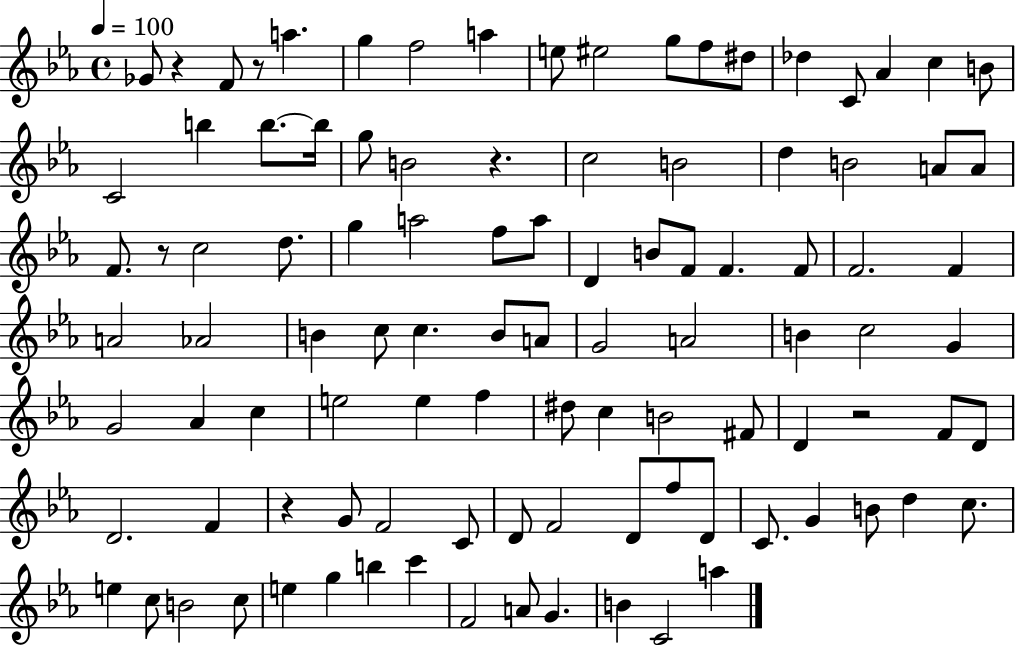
Gb4/e R/q F4/e R/e A5/q. G5/q F5/h A5/q E5/e E#5/h G5/e F5/e D#5/e Db5/q C4/e Ab4/q C5/q B4/e C4/h B5/q B5/e. B5/s G5/e B4/h R/q. C5/h B4/h D5/q B4/h A4/e A4/e F4/e. R/e C5/h D5/e. G5/q A5/h F5/e A5/e D4/q B4/e F4/e F4/q. F4/e F4/h. F4/q A4/h Ab4/h B4/q C5/e C5/q. B4/e A4/e G4/h A4/h B4/q C5/h G4/q G4/h Ab4/q C5/q E5/h E5/q F5/q D#5/e C5/q B4/h F#4/e D4/q R/h F4/e D4/e D4/h. F4/q R/q G4/e F4/h C4/e D4/e F4/h D4/e F5/e D4/e C4/e. G4/q B4/e D5/q C5/e. E5/q C5/e B4/h C5/e E5/q G5/q B5/q C6/q F4/h A4/e G4/q. B4/q C4/h A5/q